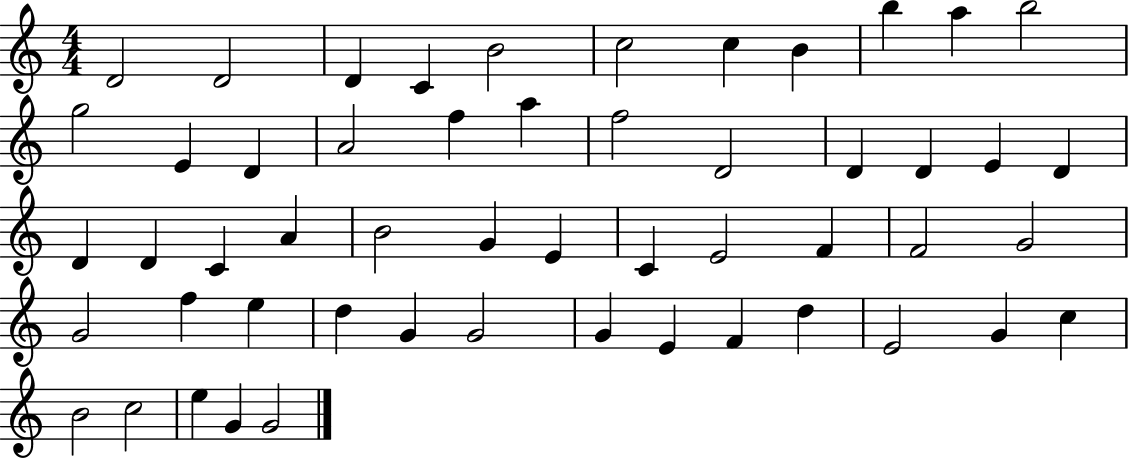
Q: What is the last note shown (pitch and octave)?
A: G4